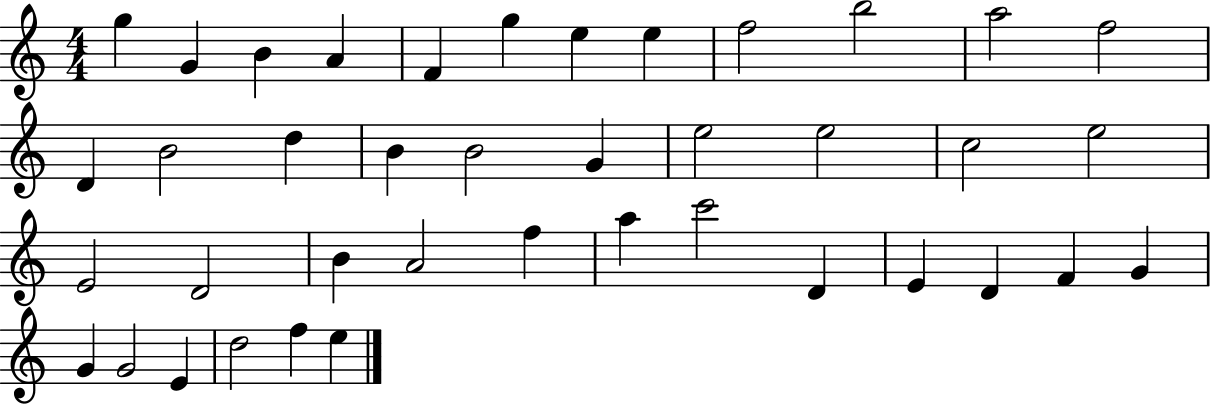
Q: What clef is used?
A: treble